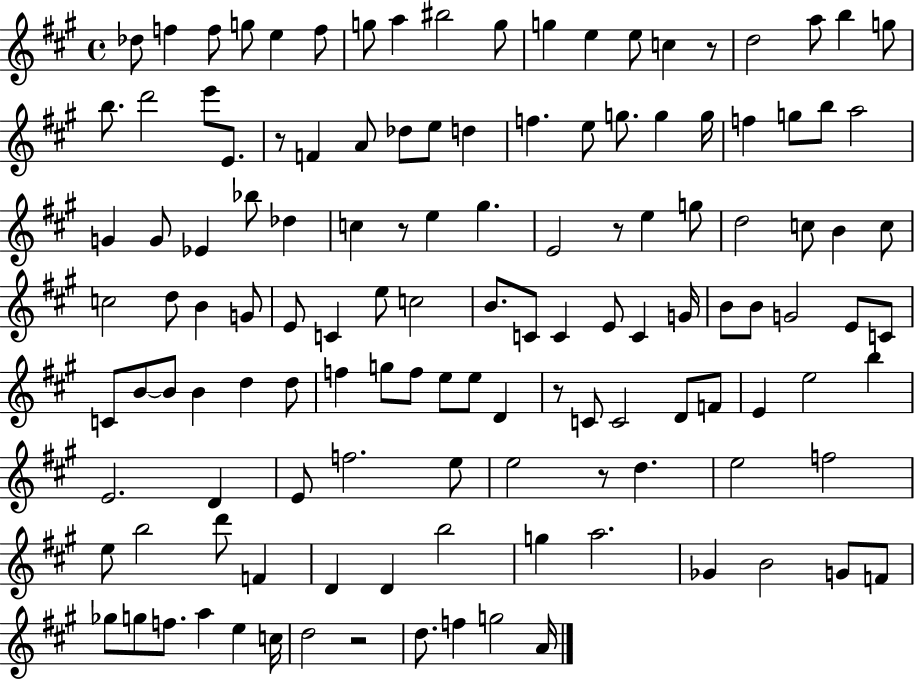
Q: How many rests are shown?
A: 7